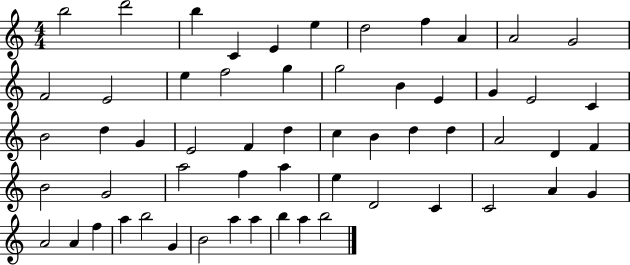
{
  \clef treble
  \numericTimeSignature
  \time 4/4
  \key c \major
  b''2 d'''2 | b''4 c'4 e'4 e''4 | d''2 f''4 a'4 | a'2 g'2 | \break f'2 e'2 | e''4 f''2 g''4 | g''2 b'4 e'4 | g'4 e'2 c'4 | \break b'2 d''4 g'4 | e'2 f'4 d''4 | c''4 b'4 d''4 d''4 | a'2 d'4 f'4 | \break b'2 g'2 | a''2 f''4 a''4 | e''4 d'2 c'4 | c'2 a'4 g'4 | \break a'2 a'4 f''4 | a''4 b''2 g'4 | b'2 a''4 a''4 | b''4 a''4 b''2 | \break \bar "|."
}